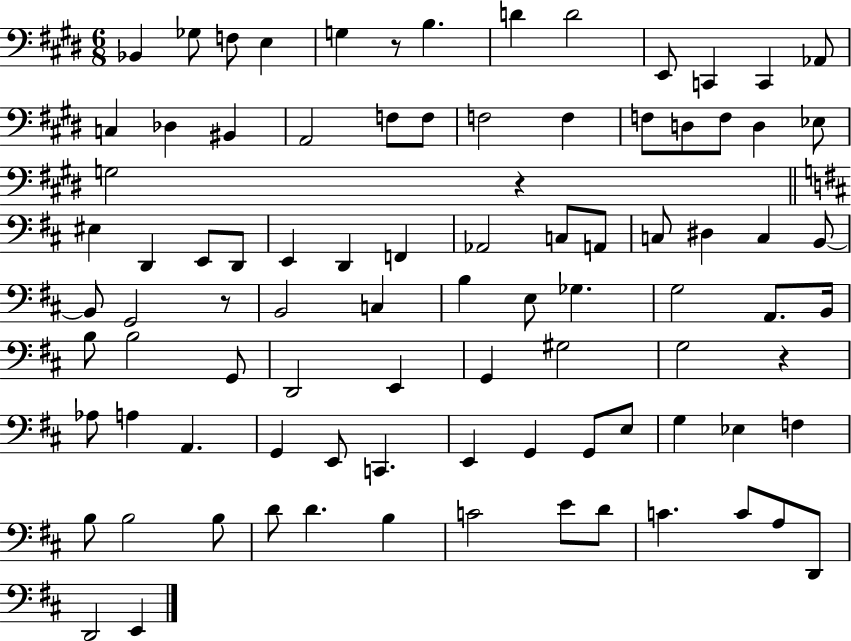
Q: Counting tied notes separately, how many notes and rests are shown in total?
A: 90